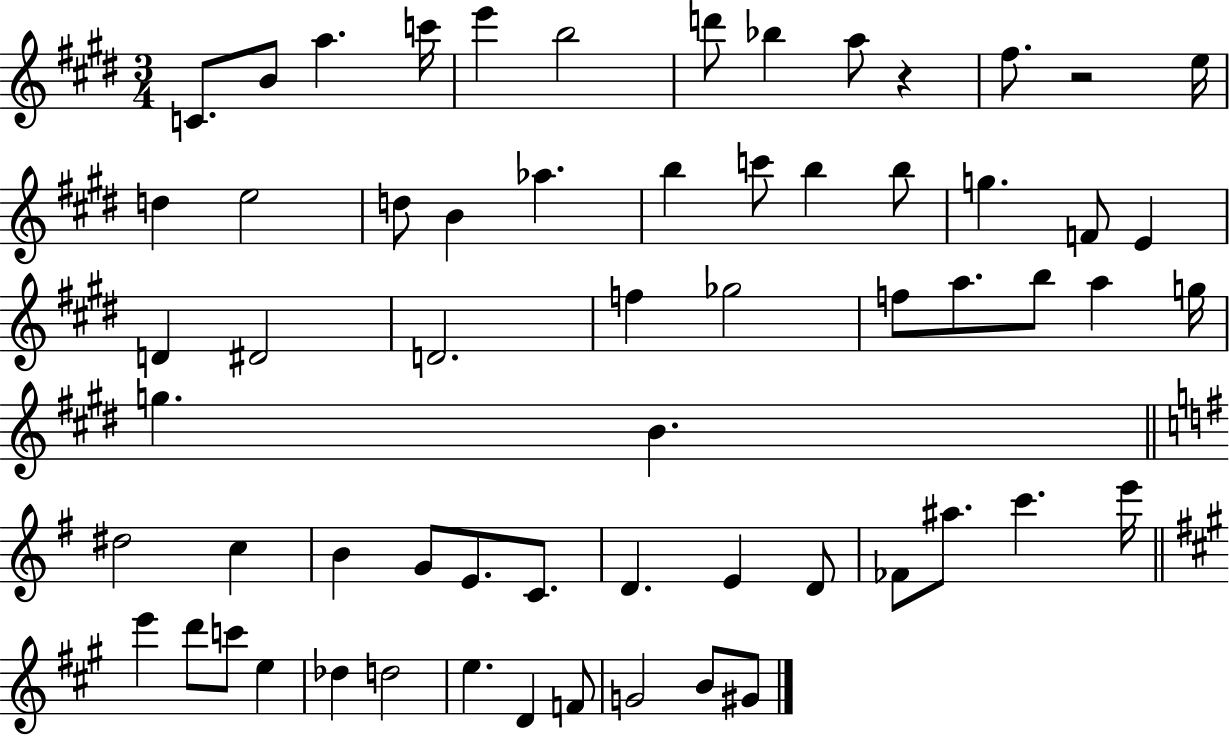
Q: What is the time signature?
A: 3/4